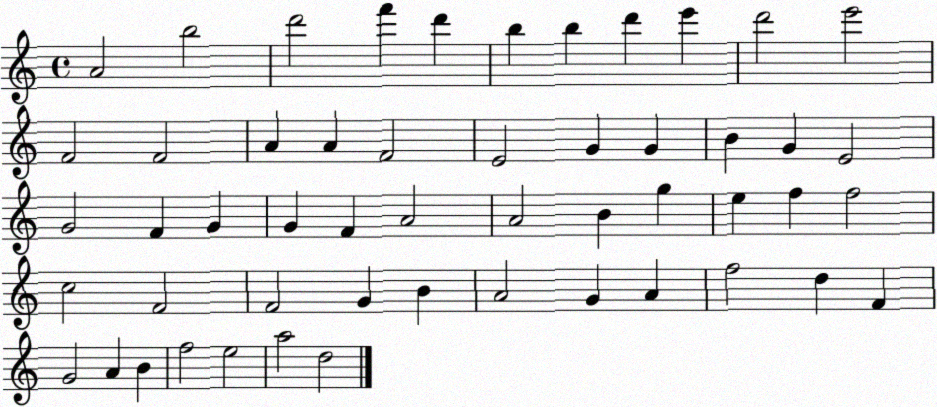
X:1
T:
M:C
L:1/8
K:C
A4 b4 | d'4 f'2 d'2 | b2 b2 d'2 e'2 | d'4 e'4 |
F4 F4 | A2 A2 F4 | E4 G2 G2 | B2 G2 E4 |
G4 F2 G2 | G2 F2 A4 | A4 B2 g2 | e2 f2 f4 |
c4 F4 | F4 G2 B2 | A4 G2 A2 | f4 d2 F2 |
G4 A2 B2 | f4 e4 | a4 d4 |]